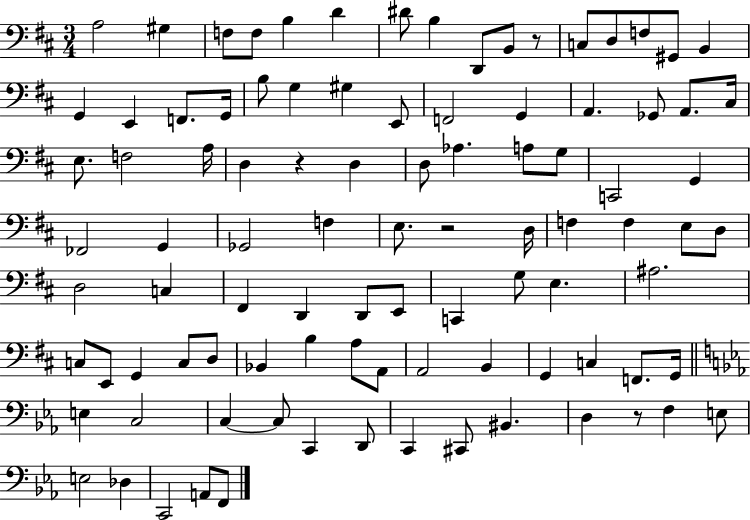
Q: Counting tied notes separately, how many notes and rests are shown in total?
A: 96